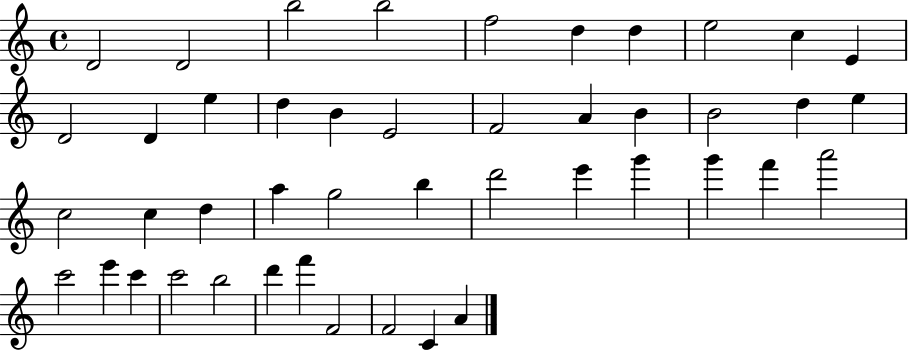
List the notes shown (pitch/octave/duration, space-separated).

D4/h D4/h B5/h B5/h F5/h D5/q D5/q E5/h C5/q E4/q D4/h D4/q E5/q D5/q B4/q E4/h F4/h A4/q B4/q B4/h D5/q E5/q C5/h C5/q D5/q A5/q G5/h B5/q D6/h E6/q G6/q G6/q F6/q A6/h C6/h E6/q C6/q C6/h B5/h D6/q F6/q F4/h F4/h C4/q A4/q